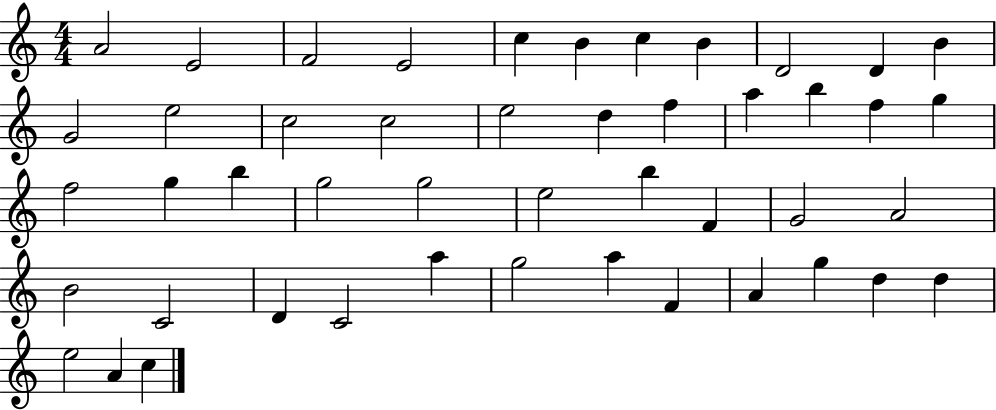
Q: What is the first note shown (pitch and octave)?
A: A4